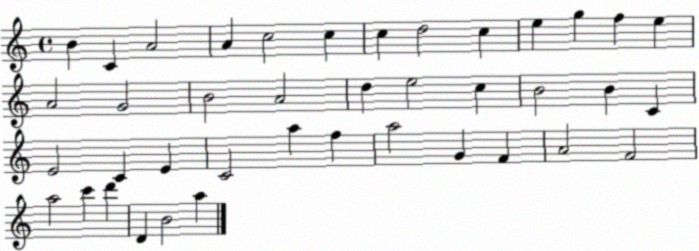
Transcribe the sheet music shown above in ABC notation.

X:1
T:
M:C
L:1/8
K:C
B2 C2 A4 | A2 c4 c2 | c2 d4 c2 | e2 g2 f2 e2 |
A4 G4 | B4 A4 | d2 e4 c2 | B4 B2 C2 |
E4 C2 E2 | C4 a2 f2 | a4 G2 F2 | A4 F4 |
a4 c'2 d'2 | D2 B4 a2 |]